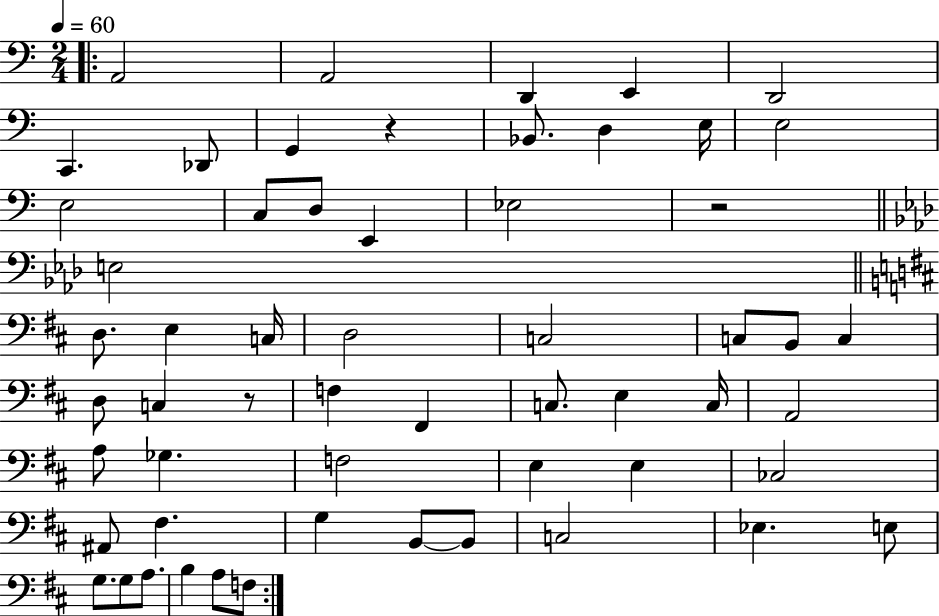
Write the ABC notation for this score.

X:1
T:
M:2/4
L:1/8
Q:1/4=60
K:C clef=bass
|: A,,4 | A,,4 | D,,2 E,,2 | D,,4 |
C,,3 _D,, | G,,2 z2 | _B,,3/2 D,2 E,/2 | E,4 |
E,4 | C, D, E,,2 | _E,4 | z4 ||
K:Fm clef=bass
=E,4 ||
K:D clef=bass
D,3/2 E,2 =C,/2 | D,4 | =C,4 | =C, B,, =C,2 |
D, =C,2 z | =F,2 ^F,,2 | =C,3/2 E,2 =C,/2 | A,,4 |
A, _G,3 | =F,4 | E,2 E,2 | _C,4 |
^A,, F,3 | G,2 B,,- B,, | =C,4 | _E,3 =E, |
G,3/2 G, A,3/2 | B,2 A, =F, :|